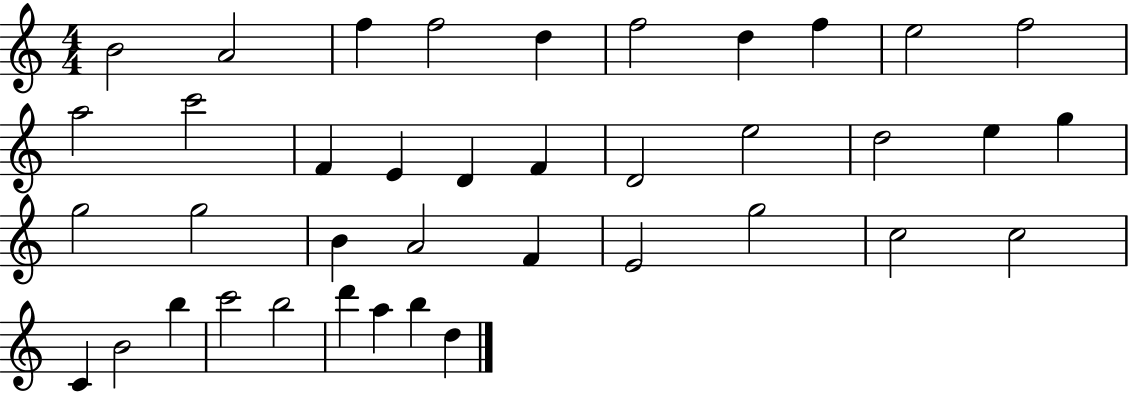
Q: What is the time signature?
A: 4/4